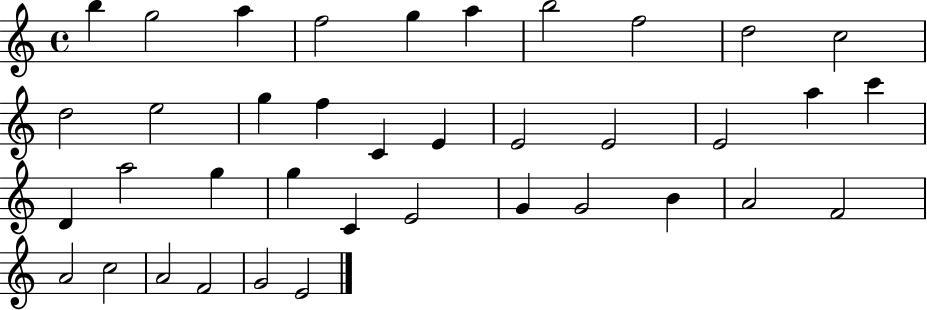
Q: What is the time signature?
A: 4/4